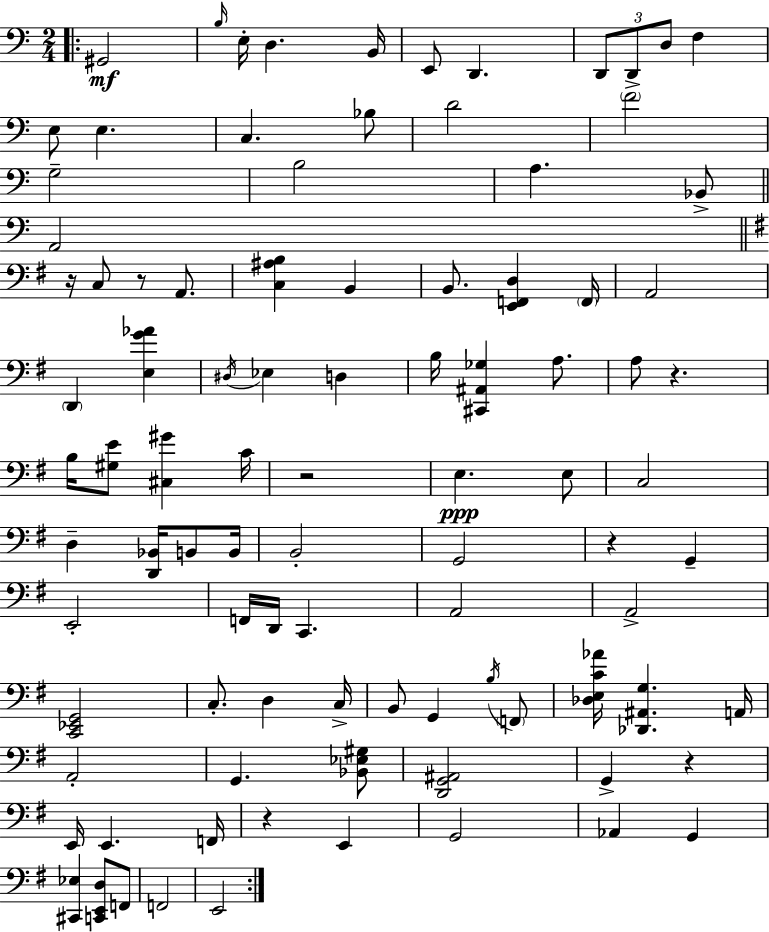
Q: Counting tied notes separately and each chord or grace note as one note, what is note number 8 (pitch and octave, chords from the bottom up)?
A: D2